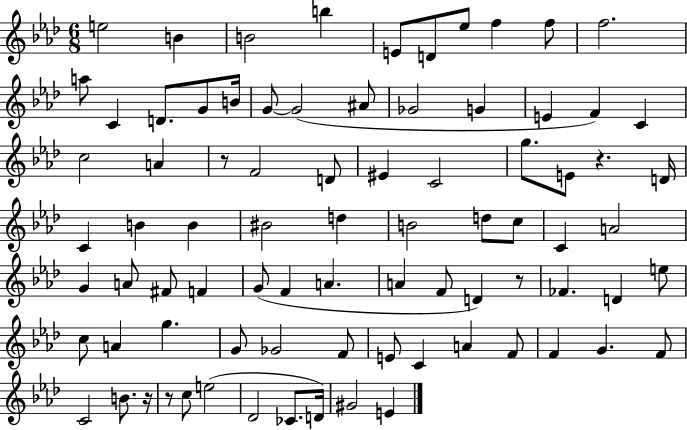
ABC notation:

X:1
T:
M:6/8
L:1/8
K:Ab
=e4 =B2 | =B4 =b2 | =E =D _e f2 f | f6 |
=a C2 =D3/2 G =B/2 | G- (G4 ^A | _G4 =G2 | =E2 F2) C2 |
c4 =A2 | z F4 =D | ^E2 C4 | g3/2 =E z3 =D/2 |
C2 =B2 =B2 | ^B4 =d2 | =B4 =d c | C2 =A4 |
G2 =A ^F =F2 | (G F2 =A3 | =A2 F =D2) z | _F3 =D2 =e |
c =A2 g3 | G _G4 F | =E C2 =A2 F | F2 G3 F |
C4 =B3/2 z/2 | z c (=e4 | D4 _C3/2 =D/2) | ^G4 =E2 |]